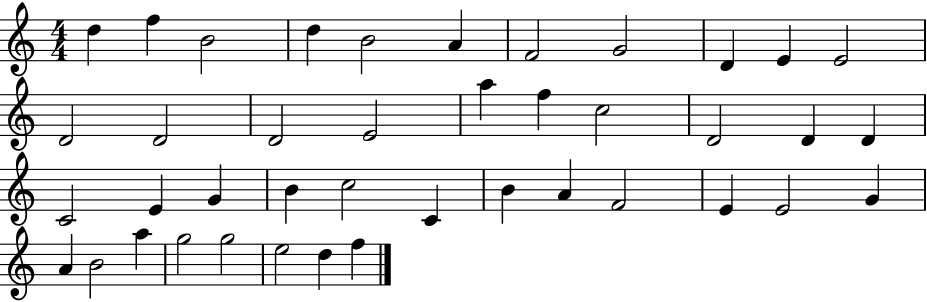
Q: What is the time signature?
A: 4/4